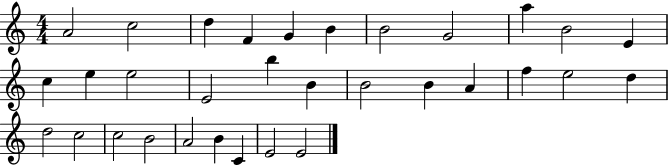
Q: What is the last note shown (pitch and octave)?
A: E4